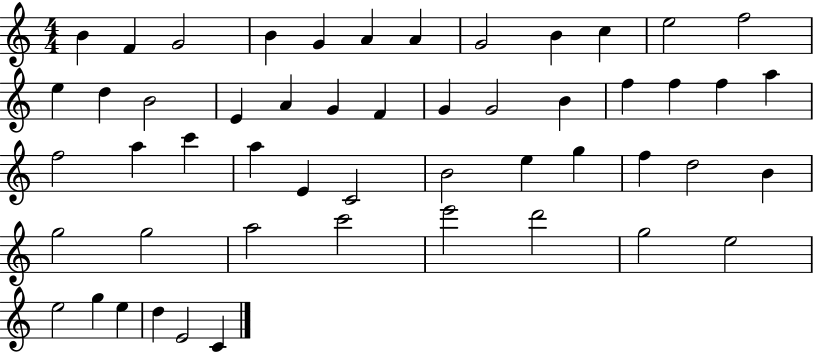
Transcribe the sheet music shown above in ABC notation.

X:1
T:
M:4/4
L:1/8
K:C
B2 F2 G4 | B2 G2 A2 A2 | G4 B2 c2 | e4 f4 |
e2 d2 B4 | E2 A2 G2 F2 | G2 G4 B2 | f2 f2 f2 a2 |
f4 a2 c'2 | a2 E2 C4 | B4 e2 g2 | f2 d4 B2 |
g4 g4 | a4 c'4 | e'4 d'4 | g4 e4 |
e4 g2 e2 | d2 E4 C2 |]